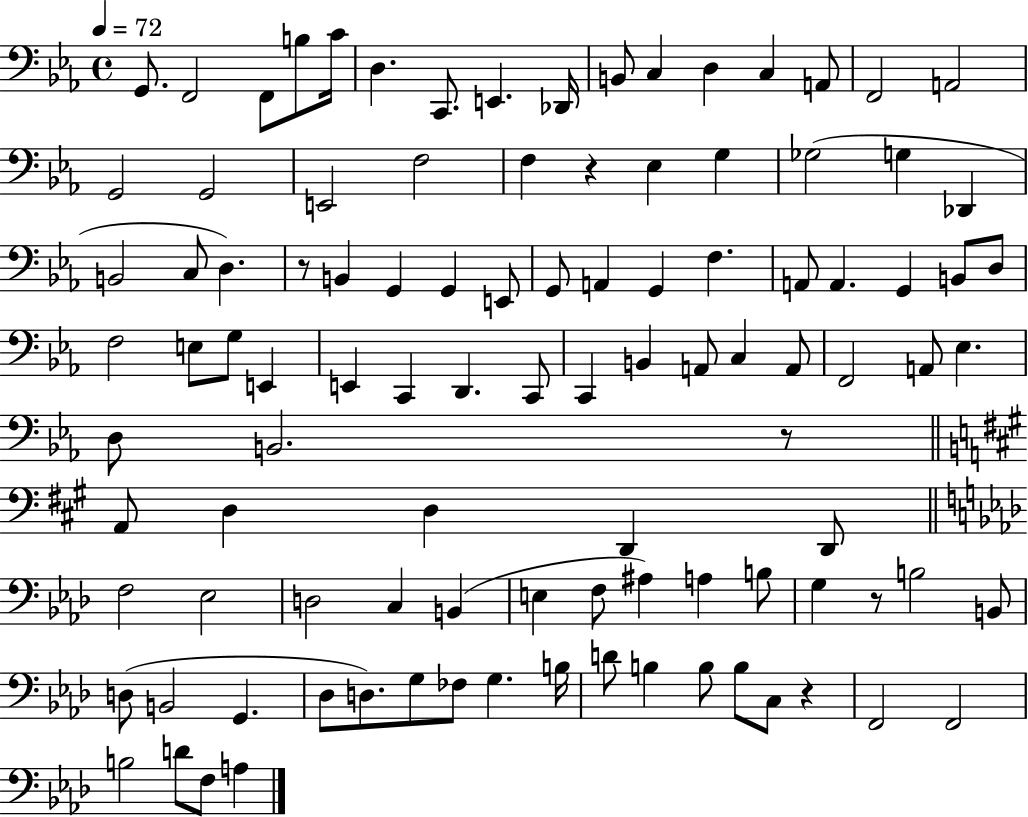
G2/e. F2/h F2/e B3/e C4/s D3/q. C2/e. E2/q. Db2/s B2/e C3/q D3/q C3/q A2/e F2/h A2/h G2/h G2/h E2/h F3/h F3/q R/q Eb3/q G3/q Gb3/h G3/q Db2/q B2/h C3/e D3/q. R/e B2/q G2/q G2/q E2/e G2/e A2/q G2/q F3/q. A2/e A2/q. G2/q B2/e D3/e F3/h E3/e G3/e E2/q E2/q C2/q D2/q. C2/e C2/q B2/q A2/e C3/q A2/e F2/h A2/e Eb3/q. D3/e B2/h. R/e A2/e D3/q D3/q D2/q D2/e F3/h Eb3/h D3/h C3/q B2/q E3/q F3/e A#3/q A3/q B3/e G3/q R/e B3/h B2/e D3/e B2/h G2/q. Db3/e D3/e. G3/e Fb3/e G3/q. B3/s D4/e B3/q B3/e B3/e C3/e R/q F2/h F2/h B3/h D4/e F3/e A3/q